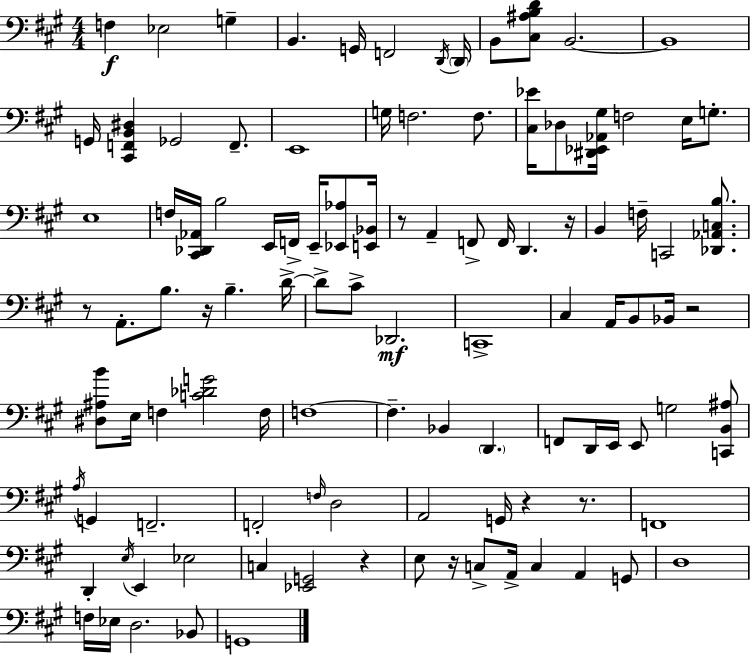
{
  \clef bass
  \numericTimeSignature
  \time 4/4
  \key a \major
  f4\f ees2 g4-- | b,4. g,16 f,2 \acciaccatura { d,16 } \parenthesize d,16 | b,8 <cis ais b d'>8 b,2.~ | b,1 | \break g,16 <cis, f, b, dis>4 ges,2 f,8.-- | e,1 | g16 f2. f8. | <cis ees'>16 des8 <dis, ees, aes, gis>16 f2 e16 g8.-. | \break e1 | f16 <cis, des, aes,>16 b2 e,16 f,16-> e,16-- <ees, aes>8 <e, bes,>16 | r8 a,4-- f,8-> f,16 d,4. r16 | b,4 f16-- c,2 <des, aes, c b>8. | \break r8 a,8.-. b8. r16 b4.-- d'16->~ | d'8-> cis'8-> des,2.\mf | c,1-> | cis4 a,16 b,8 bes,16 r2 | \break <dis ais b'>8 e16 f4 <c' des' g'>2 f16 | f1~ | f4.-- bes,4 \parenthesize d,4. | f,8 d,16 e,16 e,8 g2 <c, b, ais>8 | \break \acciaccatura { a16 } g,4 f,2.-- | f,2-. \grace { f16 } d2 | a,2 g,16 r4 r8. | f,1 | \break d,4-. \acciaccatura { e16 } e,4 ees2 | c4 <ees, g,>2 r4 | e8 r16 c8-> a,16-> c4 a,4 g,8 | d1 | \break f16 ees16 d2. bes,8 | g,1 | \bar "|."
}